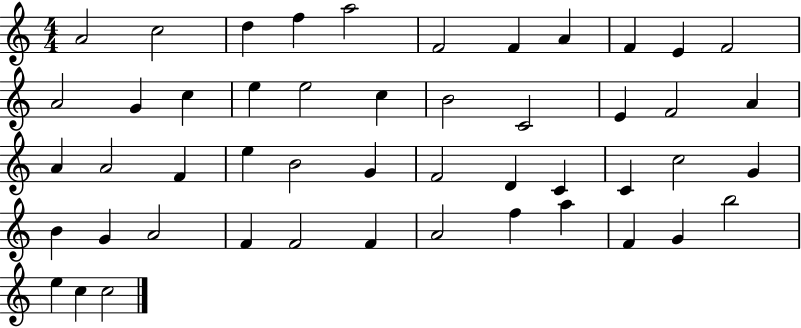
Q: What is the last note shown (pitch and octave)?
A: C5